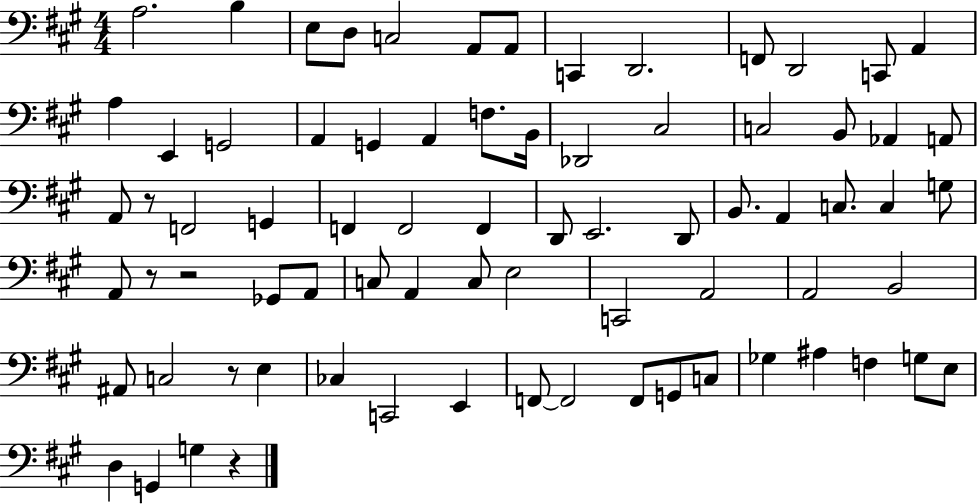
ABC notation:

X:1
T:
M:4/4
L:1/8
K:A clef=bass
A,6 B,2 | E, D, =C,4 A,, A,, | =C,,2 D,,6 | =F,, D,,4 =C,, A,,2 |
A,2 E,,2 =G,,4 | A,,2 =G,,2 A,,2 =F,3/2 B,,/2 | _D,,4 C,4 | =C,4 B,, _A,,2 =A,, |
A,, z =F,,4 =G,,2 | =F,,2 =F,,4 =F,,2 | D,, E,,6 D,, | B,,3/2 A,,2 =C,3/2 =C,2 =G, |
A,, z z4 _G,, A,, | =C, A,,2 =C, E,4 | =C,,4 A,,4 | A,,4 B,,4 |
^A,, =C,4 z E,2 | _C,2 =C,,4 E,,2 | =F,,- =F,,4 =F,, =G,, =C, | _G,2 ^A,2 =F,2 =G, E, |
D,2 =G,,2 =G,2 z2 |]